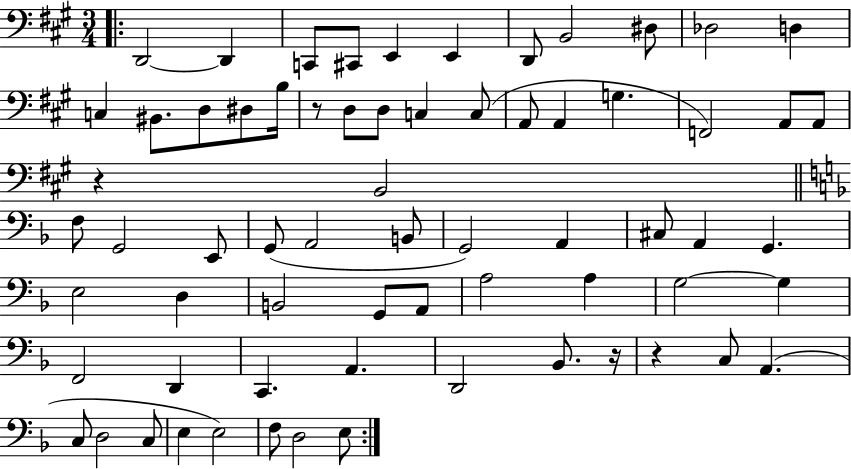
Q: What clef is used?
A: bass